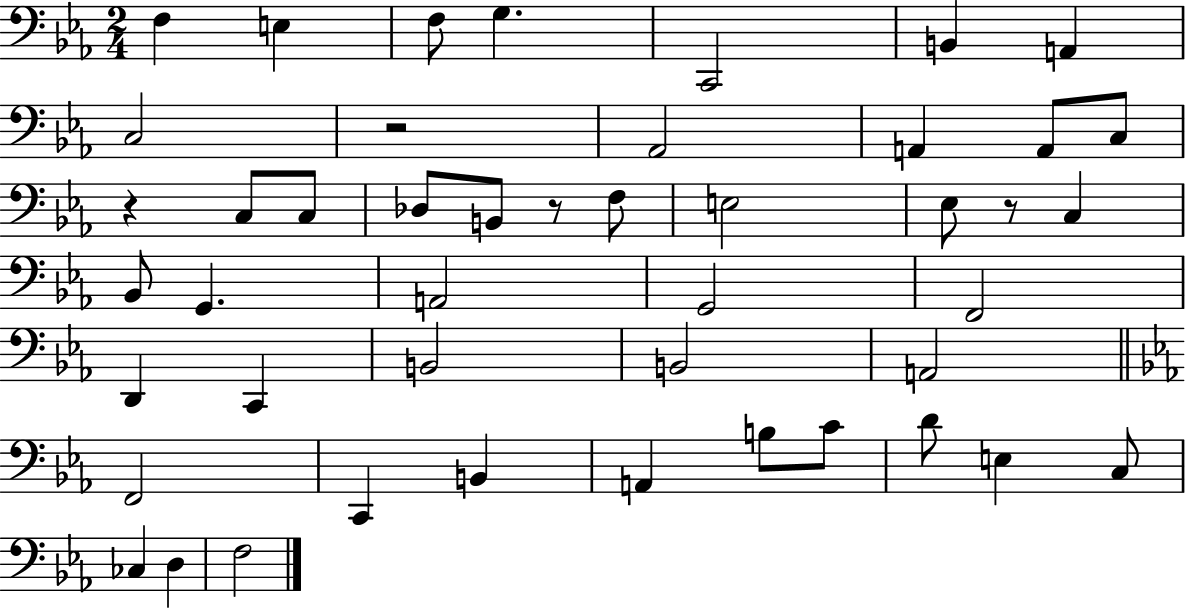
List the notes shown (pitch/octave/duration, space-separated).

F3/q E3/q F3/e G3/q. C2/h B2/q A2/q C3/h R/h Ab2/h A2/q A2/e C3/e R/q C3/e C3/e Db3/e B2/e R/e F3/e E3/h Eb3/e R/e C3/q Bb2/e G2/q. A2/h G2/h F2/h D2/q C2/q B2/h B2/h A2/h F2/h C2/q B2/q A2/q B3/e C4/e D4/e E3/q C3/e Cb3/q D3/q F3/h